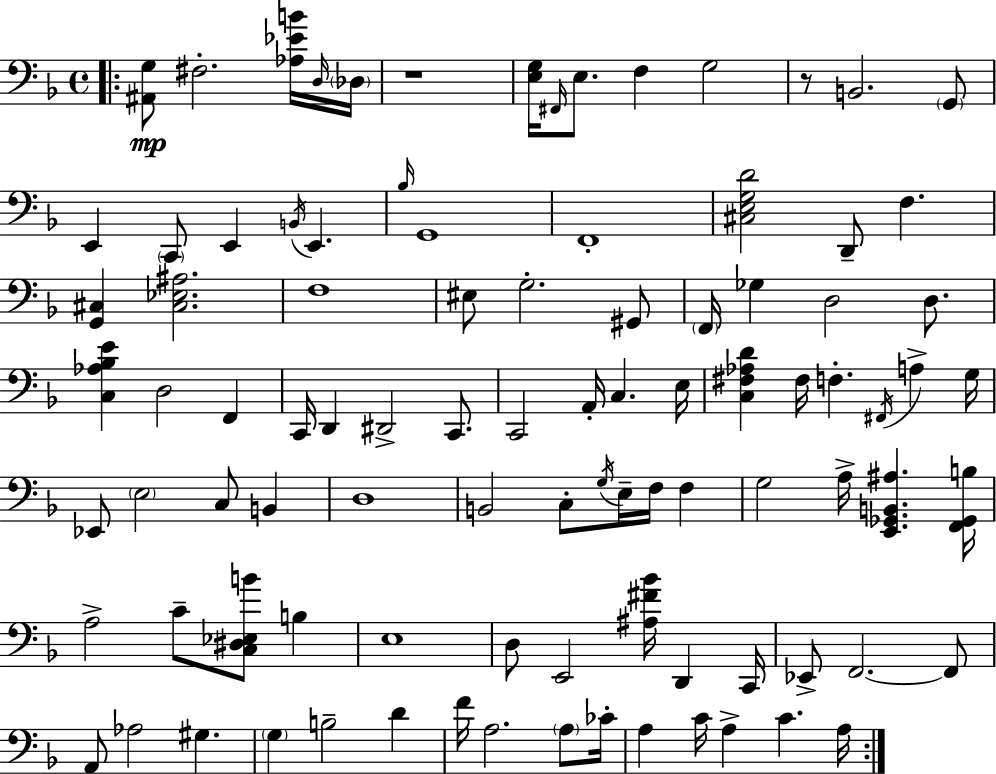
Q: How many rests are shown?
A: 2